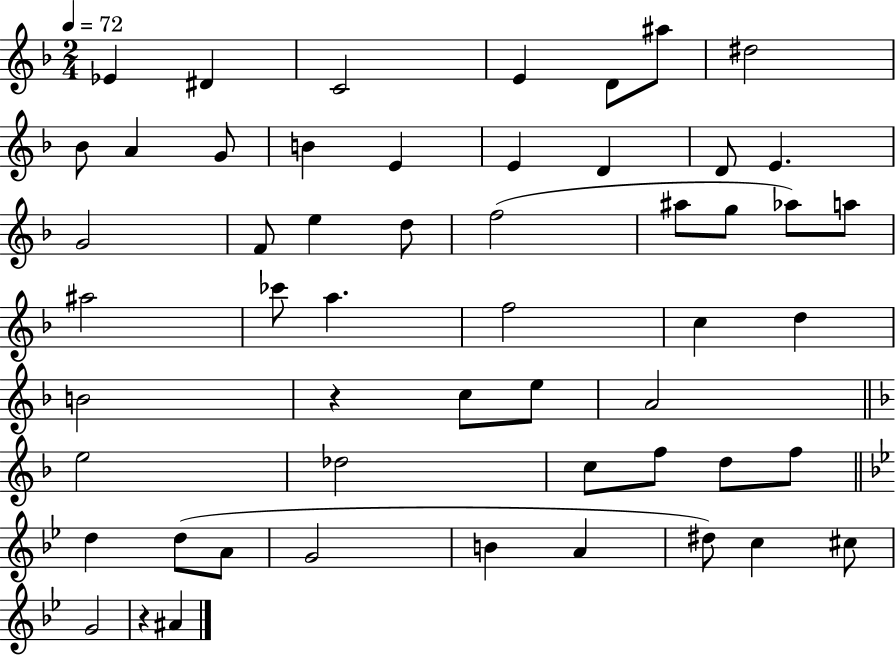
{
  \clef treble
  \numericTimeSignature
  \time 2/4
  \key f \major
  \tempo 4 = 72
  ees'4 dis'4 | c'2 | e'4 d'8 ais''8 | dis''2 | \break bes'8 a'4 g'8 | b'4 e'4 | e'4 d'4 | d'8 e'4. | \break g'2 | f'8 e''4 d''8 | f''2( | ais''8 g''8 aes''8) a''8 | \break ais''2 | ces'''8 a''4. | f''2 | c''4 d''4 | \break b'2 | r4 c''8 e''8 | a'2 | \bar "||" \break \key f \major e''2 | des''2 | c''8 f''8 d''8 f''8 | \bar "||" \break \key bes \major d''4 d''8( a'8 | g'2 | b'4 a'4 | dis''8) c''4 cis''8 | \break g'2 | r4 ais'4 | \bar "|."
}